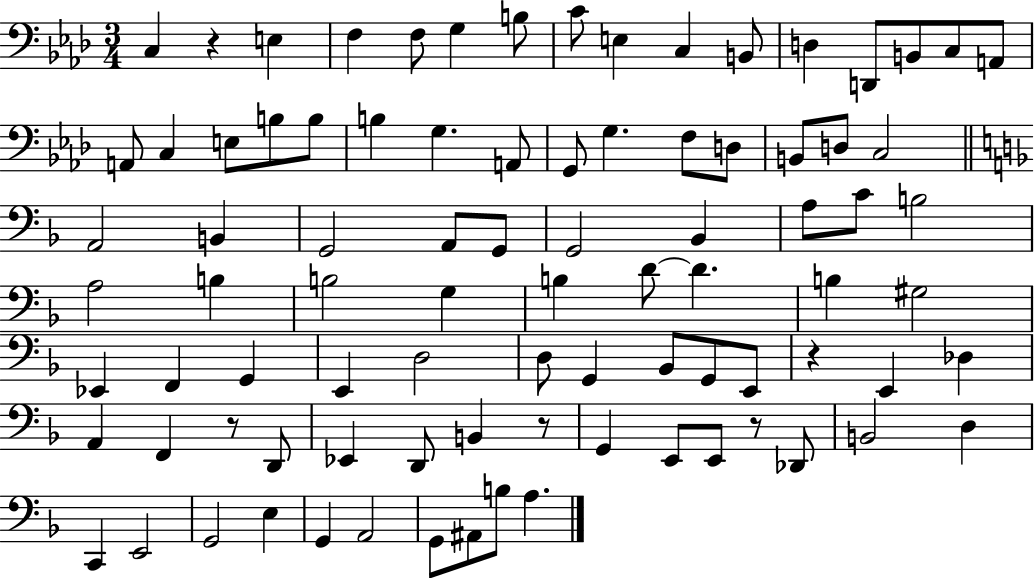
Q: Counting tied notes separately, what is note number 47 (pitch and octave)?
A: D4